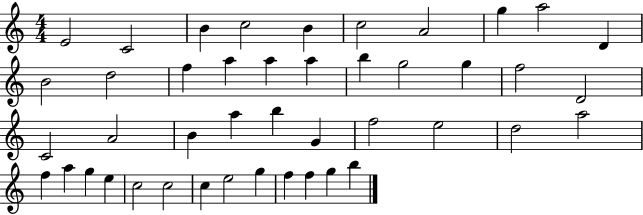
{
  \clef treble
  \numericTimeSignature
  \time 4/4
  \key c \major
  e'2 c'2 | b'4 c''2 b'4 | c''2 a'2 | g''4 a''2 d'4 | \break b'2 d''2 | f''4 a''4 a''4 a''4 | b''4 g''2 g''4 | f''2 d'2 | \break c'2 a'2 | b'4 a''4 b''4 g'4 | f''2 e''2 | d''2 a''2 | \break f''4 a''4 g''4 e''4 | c''2 c''2 | c''4 e''2 g''4 | f''4 f''4 g''4 b''4 | \break \bar "|."
}